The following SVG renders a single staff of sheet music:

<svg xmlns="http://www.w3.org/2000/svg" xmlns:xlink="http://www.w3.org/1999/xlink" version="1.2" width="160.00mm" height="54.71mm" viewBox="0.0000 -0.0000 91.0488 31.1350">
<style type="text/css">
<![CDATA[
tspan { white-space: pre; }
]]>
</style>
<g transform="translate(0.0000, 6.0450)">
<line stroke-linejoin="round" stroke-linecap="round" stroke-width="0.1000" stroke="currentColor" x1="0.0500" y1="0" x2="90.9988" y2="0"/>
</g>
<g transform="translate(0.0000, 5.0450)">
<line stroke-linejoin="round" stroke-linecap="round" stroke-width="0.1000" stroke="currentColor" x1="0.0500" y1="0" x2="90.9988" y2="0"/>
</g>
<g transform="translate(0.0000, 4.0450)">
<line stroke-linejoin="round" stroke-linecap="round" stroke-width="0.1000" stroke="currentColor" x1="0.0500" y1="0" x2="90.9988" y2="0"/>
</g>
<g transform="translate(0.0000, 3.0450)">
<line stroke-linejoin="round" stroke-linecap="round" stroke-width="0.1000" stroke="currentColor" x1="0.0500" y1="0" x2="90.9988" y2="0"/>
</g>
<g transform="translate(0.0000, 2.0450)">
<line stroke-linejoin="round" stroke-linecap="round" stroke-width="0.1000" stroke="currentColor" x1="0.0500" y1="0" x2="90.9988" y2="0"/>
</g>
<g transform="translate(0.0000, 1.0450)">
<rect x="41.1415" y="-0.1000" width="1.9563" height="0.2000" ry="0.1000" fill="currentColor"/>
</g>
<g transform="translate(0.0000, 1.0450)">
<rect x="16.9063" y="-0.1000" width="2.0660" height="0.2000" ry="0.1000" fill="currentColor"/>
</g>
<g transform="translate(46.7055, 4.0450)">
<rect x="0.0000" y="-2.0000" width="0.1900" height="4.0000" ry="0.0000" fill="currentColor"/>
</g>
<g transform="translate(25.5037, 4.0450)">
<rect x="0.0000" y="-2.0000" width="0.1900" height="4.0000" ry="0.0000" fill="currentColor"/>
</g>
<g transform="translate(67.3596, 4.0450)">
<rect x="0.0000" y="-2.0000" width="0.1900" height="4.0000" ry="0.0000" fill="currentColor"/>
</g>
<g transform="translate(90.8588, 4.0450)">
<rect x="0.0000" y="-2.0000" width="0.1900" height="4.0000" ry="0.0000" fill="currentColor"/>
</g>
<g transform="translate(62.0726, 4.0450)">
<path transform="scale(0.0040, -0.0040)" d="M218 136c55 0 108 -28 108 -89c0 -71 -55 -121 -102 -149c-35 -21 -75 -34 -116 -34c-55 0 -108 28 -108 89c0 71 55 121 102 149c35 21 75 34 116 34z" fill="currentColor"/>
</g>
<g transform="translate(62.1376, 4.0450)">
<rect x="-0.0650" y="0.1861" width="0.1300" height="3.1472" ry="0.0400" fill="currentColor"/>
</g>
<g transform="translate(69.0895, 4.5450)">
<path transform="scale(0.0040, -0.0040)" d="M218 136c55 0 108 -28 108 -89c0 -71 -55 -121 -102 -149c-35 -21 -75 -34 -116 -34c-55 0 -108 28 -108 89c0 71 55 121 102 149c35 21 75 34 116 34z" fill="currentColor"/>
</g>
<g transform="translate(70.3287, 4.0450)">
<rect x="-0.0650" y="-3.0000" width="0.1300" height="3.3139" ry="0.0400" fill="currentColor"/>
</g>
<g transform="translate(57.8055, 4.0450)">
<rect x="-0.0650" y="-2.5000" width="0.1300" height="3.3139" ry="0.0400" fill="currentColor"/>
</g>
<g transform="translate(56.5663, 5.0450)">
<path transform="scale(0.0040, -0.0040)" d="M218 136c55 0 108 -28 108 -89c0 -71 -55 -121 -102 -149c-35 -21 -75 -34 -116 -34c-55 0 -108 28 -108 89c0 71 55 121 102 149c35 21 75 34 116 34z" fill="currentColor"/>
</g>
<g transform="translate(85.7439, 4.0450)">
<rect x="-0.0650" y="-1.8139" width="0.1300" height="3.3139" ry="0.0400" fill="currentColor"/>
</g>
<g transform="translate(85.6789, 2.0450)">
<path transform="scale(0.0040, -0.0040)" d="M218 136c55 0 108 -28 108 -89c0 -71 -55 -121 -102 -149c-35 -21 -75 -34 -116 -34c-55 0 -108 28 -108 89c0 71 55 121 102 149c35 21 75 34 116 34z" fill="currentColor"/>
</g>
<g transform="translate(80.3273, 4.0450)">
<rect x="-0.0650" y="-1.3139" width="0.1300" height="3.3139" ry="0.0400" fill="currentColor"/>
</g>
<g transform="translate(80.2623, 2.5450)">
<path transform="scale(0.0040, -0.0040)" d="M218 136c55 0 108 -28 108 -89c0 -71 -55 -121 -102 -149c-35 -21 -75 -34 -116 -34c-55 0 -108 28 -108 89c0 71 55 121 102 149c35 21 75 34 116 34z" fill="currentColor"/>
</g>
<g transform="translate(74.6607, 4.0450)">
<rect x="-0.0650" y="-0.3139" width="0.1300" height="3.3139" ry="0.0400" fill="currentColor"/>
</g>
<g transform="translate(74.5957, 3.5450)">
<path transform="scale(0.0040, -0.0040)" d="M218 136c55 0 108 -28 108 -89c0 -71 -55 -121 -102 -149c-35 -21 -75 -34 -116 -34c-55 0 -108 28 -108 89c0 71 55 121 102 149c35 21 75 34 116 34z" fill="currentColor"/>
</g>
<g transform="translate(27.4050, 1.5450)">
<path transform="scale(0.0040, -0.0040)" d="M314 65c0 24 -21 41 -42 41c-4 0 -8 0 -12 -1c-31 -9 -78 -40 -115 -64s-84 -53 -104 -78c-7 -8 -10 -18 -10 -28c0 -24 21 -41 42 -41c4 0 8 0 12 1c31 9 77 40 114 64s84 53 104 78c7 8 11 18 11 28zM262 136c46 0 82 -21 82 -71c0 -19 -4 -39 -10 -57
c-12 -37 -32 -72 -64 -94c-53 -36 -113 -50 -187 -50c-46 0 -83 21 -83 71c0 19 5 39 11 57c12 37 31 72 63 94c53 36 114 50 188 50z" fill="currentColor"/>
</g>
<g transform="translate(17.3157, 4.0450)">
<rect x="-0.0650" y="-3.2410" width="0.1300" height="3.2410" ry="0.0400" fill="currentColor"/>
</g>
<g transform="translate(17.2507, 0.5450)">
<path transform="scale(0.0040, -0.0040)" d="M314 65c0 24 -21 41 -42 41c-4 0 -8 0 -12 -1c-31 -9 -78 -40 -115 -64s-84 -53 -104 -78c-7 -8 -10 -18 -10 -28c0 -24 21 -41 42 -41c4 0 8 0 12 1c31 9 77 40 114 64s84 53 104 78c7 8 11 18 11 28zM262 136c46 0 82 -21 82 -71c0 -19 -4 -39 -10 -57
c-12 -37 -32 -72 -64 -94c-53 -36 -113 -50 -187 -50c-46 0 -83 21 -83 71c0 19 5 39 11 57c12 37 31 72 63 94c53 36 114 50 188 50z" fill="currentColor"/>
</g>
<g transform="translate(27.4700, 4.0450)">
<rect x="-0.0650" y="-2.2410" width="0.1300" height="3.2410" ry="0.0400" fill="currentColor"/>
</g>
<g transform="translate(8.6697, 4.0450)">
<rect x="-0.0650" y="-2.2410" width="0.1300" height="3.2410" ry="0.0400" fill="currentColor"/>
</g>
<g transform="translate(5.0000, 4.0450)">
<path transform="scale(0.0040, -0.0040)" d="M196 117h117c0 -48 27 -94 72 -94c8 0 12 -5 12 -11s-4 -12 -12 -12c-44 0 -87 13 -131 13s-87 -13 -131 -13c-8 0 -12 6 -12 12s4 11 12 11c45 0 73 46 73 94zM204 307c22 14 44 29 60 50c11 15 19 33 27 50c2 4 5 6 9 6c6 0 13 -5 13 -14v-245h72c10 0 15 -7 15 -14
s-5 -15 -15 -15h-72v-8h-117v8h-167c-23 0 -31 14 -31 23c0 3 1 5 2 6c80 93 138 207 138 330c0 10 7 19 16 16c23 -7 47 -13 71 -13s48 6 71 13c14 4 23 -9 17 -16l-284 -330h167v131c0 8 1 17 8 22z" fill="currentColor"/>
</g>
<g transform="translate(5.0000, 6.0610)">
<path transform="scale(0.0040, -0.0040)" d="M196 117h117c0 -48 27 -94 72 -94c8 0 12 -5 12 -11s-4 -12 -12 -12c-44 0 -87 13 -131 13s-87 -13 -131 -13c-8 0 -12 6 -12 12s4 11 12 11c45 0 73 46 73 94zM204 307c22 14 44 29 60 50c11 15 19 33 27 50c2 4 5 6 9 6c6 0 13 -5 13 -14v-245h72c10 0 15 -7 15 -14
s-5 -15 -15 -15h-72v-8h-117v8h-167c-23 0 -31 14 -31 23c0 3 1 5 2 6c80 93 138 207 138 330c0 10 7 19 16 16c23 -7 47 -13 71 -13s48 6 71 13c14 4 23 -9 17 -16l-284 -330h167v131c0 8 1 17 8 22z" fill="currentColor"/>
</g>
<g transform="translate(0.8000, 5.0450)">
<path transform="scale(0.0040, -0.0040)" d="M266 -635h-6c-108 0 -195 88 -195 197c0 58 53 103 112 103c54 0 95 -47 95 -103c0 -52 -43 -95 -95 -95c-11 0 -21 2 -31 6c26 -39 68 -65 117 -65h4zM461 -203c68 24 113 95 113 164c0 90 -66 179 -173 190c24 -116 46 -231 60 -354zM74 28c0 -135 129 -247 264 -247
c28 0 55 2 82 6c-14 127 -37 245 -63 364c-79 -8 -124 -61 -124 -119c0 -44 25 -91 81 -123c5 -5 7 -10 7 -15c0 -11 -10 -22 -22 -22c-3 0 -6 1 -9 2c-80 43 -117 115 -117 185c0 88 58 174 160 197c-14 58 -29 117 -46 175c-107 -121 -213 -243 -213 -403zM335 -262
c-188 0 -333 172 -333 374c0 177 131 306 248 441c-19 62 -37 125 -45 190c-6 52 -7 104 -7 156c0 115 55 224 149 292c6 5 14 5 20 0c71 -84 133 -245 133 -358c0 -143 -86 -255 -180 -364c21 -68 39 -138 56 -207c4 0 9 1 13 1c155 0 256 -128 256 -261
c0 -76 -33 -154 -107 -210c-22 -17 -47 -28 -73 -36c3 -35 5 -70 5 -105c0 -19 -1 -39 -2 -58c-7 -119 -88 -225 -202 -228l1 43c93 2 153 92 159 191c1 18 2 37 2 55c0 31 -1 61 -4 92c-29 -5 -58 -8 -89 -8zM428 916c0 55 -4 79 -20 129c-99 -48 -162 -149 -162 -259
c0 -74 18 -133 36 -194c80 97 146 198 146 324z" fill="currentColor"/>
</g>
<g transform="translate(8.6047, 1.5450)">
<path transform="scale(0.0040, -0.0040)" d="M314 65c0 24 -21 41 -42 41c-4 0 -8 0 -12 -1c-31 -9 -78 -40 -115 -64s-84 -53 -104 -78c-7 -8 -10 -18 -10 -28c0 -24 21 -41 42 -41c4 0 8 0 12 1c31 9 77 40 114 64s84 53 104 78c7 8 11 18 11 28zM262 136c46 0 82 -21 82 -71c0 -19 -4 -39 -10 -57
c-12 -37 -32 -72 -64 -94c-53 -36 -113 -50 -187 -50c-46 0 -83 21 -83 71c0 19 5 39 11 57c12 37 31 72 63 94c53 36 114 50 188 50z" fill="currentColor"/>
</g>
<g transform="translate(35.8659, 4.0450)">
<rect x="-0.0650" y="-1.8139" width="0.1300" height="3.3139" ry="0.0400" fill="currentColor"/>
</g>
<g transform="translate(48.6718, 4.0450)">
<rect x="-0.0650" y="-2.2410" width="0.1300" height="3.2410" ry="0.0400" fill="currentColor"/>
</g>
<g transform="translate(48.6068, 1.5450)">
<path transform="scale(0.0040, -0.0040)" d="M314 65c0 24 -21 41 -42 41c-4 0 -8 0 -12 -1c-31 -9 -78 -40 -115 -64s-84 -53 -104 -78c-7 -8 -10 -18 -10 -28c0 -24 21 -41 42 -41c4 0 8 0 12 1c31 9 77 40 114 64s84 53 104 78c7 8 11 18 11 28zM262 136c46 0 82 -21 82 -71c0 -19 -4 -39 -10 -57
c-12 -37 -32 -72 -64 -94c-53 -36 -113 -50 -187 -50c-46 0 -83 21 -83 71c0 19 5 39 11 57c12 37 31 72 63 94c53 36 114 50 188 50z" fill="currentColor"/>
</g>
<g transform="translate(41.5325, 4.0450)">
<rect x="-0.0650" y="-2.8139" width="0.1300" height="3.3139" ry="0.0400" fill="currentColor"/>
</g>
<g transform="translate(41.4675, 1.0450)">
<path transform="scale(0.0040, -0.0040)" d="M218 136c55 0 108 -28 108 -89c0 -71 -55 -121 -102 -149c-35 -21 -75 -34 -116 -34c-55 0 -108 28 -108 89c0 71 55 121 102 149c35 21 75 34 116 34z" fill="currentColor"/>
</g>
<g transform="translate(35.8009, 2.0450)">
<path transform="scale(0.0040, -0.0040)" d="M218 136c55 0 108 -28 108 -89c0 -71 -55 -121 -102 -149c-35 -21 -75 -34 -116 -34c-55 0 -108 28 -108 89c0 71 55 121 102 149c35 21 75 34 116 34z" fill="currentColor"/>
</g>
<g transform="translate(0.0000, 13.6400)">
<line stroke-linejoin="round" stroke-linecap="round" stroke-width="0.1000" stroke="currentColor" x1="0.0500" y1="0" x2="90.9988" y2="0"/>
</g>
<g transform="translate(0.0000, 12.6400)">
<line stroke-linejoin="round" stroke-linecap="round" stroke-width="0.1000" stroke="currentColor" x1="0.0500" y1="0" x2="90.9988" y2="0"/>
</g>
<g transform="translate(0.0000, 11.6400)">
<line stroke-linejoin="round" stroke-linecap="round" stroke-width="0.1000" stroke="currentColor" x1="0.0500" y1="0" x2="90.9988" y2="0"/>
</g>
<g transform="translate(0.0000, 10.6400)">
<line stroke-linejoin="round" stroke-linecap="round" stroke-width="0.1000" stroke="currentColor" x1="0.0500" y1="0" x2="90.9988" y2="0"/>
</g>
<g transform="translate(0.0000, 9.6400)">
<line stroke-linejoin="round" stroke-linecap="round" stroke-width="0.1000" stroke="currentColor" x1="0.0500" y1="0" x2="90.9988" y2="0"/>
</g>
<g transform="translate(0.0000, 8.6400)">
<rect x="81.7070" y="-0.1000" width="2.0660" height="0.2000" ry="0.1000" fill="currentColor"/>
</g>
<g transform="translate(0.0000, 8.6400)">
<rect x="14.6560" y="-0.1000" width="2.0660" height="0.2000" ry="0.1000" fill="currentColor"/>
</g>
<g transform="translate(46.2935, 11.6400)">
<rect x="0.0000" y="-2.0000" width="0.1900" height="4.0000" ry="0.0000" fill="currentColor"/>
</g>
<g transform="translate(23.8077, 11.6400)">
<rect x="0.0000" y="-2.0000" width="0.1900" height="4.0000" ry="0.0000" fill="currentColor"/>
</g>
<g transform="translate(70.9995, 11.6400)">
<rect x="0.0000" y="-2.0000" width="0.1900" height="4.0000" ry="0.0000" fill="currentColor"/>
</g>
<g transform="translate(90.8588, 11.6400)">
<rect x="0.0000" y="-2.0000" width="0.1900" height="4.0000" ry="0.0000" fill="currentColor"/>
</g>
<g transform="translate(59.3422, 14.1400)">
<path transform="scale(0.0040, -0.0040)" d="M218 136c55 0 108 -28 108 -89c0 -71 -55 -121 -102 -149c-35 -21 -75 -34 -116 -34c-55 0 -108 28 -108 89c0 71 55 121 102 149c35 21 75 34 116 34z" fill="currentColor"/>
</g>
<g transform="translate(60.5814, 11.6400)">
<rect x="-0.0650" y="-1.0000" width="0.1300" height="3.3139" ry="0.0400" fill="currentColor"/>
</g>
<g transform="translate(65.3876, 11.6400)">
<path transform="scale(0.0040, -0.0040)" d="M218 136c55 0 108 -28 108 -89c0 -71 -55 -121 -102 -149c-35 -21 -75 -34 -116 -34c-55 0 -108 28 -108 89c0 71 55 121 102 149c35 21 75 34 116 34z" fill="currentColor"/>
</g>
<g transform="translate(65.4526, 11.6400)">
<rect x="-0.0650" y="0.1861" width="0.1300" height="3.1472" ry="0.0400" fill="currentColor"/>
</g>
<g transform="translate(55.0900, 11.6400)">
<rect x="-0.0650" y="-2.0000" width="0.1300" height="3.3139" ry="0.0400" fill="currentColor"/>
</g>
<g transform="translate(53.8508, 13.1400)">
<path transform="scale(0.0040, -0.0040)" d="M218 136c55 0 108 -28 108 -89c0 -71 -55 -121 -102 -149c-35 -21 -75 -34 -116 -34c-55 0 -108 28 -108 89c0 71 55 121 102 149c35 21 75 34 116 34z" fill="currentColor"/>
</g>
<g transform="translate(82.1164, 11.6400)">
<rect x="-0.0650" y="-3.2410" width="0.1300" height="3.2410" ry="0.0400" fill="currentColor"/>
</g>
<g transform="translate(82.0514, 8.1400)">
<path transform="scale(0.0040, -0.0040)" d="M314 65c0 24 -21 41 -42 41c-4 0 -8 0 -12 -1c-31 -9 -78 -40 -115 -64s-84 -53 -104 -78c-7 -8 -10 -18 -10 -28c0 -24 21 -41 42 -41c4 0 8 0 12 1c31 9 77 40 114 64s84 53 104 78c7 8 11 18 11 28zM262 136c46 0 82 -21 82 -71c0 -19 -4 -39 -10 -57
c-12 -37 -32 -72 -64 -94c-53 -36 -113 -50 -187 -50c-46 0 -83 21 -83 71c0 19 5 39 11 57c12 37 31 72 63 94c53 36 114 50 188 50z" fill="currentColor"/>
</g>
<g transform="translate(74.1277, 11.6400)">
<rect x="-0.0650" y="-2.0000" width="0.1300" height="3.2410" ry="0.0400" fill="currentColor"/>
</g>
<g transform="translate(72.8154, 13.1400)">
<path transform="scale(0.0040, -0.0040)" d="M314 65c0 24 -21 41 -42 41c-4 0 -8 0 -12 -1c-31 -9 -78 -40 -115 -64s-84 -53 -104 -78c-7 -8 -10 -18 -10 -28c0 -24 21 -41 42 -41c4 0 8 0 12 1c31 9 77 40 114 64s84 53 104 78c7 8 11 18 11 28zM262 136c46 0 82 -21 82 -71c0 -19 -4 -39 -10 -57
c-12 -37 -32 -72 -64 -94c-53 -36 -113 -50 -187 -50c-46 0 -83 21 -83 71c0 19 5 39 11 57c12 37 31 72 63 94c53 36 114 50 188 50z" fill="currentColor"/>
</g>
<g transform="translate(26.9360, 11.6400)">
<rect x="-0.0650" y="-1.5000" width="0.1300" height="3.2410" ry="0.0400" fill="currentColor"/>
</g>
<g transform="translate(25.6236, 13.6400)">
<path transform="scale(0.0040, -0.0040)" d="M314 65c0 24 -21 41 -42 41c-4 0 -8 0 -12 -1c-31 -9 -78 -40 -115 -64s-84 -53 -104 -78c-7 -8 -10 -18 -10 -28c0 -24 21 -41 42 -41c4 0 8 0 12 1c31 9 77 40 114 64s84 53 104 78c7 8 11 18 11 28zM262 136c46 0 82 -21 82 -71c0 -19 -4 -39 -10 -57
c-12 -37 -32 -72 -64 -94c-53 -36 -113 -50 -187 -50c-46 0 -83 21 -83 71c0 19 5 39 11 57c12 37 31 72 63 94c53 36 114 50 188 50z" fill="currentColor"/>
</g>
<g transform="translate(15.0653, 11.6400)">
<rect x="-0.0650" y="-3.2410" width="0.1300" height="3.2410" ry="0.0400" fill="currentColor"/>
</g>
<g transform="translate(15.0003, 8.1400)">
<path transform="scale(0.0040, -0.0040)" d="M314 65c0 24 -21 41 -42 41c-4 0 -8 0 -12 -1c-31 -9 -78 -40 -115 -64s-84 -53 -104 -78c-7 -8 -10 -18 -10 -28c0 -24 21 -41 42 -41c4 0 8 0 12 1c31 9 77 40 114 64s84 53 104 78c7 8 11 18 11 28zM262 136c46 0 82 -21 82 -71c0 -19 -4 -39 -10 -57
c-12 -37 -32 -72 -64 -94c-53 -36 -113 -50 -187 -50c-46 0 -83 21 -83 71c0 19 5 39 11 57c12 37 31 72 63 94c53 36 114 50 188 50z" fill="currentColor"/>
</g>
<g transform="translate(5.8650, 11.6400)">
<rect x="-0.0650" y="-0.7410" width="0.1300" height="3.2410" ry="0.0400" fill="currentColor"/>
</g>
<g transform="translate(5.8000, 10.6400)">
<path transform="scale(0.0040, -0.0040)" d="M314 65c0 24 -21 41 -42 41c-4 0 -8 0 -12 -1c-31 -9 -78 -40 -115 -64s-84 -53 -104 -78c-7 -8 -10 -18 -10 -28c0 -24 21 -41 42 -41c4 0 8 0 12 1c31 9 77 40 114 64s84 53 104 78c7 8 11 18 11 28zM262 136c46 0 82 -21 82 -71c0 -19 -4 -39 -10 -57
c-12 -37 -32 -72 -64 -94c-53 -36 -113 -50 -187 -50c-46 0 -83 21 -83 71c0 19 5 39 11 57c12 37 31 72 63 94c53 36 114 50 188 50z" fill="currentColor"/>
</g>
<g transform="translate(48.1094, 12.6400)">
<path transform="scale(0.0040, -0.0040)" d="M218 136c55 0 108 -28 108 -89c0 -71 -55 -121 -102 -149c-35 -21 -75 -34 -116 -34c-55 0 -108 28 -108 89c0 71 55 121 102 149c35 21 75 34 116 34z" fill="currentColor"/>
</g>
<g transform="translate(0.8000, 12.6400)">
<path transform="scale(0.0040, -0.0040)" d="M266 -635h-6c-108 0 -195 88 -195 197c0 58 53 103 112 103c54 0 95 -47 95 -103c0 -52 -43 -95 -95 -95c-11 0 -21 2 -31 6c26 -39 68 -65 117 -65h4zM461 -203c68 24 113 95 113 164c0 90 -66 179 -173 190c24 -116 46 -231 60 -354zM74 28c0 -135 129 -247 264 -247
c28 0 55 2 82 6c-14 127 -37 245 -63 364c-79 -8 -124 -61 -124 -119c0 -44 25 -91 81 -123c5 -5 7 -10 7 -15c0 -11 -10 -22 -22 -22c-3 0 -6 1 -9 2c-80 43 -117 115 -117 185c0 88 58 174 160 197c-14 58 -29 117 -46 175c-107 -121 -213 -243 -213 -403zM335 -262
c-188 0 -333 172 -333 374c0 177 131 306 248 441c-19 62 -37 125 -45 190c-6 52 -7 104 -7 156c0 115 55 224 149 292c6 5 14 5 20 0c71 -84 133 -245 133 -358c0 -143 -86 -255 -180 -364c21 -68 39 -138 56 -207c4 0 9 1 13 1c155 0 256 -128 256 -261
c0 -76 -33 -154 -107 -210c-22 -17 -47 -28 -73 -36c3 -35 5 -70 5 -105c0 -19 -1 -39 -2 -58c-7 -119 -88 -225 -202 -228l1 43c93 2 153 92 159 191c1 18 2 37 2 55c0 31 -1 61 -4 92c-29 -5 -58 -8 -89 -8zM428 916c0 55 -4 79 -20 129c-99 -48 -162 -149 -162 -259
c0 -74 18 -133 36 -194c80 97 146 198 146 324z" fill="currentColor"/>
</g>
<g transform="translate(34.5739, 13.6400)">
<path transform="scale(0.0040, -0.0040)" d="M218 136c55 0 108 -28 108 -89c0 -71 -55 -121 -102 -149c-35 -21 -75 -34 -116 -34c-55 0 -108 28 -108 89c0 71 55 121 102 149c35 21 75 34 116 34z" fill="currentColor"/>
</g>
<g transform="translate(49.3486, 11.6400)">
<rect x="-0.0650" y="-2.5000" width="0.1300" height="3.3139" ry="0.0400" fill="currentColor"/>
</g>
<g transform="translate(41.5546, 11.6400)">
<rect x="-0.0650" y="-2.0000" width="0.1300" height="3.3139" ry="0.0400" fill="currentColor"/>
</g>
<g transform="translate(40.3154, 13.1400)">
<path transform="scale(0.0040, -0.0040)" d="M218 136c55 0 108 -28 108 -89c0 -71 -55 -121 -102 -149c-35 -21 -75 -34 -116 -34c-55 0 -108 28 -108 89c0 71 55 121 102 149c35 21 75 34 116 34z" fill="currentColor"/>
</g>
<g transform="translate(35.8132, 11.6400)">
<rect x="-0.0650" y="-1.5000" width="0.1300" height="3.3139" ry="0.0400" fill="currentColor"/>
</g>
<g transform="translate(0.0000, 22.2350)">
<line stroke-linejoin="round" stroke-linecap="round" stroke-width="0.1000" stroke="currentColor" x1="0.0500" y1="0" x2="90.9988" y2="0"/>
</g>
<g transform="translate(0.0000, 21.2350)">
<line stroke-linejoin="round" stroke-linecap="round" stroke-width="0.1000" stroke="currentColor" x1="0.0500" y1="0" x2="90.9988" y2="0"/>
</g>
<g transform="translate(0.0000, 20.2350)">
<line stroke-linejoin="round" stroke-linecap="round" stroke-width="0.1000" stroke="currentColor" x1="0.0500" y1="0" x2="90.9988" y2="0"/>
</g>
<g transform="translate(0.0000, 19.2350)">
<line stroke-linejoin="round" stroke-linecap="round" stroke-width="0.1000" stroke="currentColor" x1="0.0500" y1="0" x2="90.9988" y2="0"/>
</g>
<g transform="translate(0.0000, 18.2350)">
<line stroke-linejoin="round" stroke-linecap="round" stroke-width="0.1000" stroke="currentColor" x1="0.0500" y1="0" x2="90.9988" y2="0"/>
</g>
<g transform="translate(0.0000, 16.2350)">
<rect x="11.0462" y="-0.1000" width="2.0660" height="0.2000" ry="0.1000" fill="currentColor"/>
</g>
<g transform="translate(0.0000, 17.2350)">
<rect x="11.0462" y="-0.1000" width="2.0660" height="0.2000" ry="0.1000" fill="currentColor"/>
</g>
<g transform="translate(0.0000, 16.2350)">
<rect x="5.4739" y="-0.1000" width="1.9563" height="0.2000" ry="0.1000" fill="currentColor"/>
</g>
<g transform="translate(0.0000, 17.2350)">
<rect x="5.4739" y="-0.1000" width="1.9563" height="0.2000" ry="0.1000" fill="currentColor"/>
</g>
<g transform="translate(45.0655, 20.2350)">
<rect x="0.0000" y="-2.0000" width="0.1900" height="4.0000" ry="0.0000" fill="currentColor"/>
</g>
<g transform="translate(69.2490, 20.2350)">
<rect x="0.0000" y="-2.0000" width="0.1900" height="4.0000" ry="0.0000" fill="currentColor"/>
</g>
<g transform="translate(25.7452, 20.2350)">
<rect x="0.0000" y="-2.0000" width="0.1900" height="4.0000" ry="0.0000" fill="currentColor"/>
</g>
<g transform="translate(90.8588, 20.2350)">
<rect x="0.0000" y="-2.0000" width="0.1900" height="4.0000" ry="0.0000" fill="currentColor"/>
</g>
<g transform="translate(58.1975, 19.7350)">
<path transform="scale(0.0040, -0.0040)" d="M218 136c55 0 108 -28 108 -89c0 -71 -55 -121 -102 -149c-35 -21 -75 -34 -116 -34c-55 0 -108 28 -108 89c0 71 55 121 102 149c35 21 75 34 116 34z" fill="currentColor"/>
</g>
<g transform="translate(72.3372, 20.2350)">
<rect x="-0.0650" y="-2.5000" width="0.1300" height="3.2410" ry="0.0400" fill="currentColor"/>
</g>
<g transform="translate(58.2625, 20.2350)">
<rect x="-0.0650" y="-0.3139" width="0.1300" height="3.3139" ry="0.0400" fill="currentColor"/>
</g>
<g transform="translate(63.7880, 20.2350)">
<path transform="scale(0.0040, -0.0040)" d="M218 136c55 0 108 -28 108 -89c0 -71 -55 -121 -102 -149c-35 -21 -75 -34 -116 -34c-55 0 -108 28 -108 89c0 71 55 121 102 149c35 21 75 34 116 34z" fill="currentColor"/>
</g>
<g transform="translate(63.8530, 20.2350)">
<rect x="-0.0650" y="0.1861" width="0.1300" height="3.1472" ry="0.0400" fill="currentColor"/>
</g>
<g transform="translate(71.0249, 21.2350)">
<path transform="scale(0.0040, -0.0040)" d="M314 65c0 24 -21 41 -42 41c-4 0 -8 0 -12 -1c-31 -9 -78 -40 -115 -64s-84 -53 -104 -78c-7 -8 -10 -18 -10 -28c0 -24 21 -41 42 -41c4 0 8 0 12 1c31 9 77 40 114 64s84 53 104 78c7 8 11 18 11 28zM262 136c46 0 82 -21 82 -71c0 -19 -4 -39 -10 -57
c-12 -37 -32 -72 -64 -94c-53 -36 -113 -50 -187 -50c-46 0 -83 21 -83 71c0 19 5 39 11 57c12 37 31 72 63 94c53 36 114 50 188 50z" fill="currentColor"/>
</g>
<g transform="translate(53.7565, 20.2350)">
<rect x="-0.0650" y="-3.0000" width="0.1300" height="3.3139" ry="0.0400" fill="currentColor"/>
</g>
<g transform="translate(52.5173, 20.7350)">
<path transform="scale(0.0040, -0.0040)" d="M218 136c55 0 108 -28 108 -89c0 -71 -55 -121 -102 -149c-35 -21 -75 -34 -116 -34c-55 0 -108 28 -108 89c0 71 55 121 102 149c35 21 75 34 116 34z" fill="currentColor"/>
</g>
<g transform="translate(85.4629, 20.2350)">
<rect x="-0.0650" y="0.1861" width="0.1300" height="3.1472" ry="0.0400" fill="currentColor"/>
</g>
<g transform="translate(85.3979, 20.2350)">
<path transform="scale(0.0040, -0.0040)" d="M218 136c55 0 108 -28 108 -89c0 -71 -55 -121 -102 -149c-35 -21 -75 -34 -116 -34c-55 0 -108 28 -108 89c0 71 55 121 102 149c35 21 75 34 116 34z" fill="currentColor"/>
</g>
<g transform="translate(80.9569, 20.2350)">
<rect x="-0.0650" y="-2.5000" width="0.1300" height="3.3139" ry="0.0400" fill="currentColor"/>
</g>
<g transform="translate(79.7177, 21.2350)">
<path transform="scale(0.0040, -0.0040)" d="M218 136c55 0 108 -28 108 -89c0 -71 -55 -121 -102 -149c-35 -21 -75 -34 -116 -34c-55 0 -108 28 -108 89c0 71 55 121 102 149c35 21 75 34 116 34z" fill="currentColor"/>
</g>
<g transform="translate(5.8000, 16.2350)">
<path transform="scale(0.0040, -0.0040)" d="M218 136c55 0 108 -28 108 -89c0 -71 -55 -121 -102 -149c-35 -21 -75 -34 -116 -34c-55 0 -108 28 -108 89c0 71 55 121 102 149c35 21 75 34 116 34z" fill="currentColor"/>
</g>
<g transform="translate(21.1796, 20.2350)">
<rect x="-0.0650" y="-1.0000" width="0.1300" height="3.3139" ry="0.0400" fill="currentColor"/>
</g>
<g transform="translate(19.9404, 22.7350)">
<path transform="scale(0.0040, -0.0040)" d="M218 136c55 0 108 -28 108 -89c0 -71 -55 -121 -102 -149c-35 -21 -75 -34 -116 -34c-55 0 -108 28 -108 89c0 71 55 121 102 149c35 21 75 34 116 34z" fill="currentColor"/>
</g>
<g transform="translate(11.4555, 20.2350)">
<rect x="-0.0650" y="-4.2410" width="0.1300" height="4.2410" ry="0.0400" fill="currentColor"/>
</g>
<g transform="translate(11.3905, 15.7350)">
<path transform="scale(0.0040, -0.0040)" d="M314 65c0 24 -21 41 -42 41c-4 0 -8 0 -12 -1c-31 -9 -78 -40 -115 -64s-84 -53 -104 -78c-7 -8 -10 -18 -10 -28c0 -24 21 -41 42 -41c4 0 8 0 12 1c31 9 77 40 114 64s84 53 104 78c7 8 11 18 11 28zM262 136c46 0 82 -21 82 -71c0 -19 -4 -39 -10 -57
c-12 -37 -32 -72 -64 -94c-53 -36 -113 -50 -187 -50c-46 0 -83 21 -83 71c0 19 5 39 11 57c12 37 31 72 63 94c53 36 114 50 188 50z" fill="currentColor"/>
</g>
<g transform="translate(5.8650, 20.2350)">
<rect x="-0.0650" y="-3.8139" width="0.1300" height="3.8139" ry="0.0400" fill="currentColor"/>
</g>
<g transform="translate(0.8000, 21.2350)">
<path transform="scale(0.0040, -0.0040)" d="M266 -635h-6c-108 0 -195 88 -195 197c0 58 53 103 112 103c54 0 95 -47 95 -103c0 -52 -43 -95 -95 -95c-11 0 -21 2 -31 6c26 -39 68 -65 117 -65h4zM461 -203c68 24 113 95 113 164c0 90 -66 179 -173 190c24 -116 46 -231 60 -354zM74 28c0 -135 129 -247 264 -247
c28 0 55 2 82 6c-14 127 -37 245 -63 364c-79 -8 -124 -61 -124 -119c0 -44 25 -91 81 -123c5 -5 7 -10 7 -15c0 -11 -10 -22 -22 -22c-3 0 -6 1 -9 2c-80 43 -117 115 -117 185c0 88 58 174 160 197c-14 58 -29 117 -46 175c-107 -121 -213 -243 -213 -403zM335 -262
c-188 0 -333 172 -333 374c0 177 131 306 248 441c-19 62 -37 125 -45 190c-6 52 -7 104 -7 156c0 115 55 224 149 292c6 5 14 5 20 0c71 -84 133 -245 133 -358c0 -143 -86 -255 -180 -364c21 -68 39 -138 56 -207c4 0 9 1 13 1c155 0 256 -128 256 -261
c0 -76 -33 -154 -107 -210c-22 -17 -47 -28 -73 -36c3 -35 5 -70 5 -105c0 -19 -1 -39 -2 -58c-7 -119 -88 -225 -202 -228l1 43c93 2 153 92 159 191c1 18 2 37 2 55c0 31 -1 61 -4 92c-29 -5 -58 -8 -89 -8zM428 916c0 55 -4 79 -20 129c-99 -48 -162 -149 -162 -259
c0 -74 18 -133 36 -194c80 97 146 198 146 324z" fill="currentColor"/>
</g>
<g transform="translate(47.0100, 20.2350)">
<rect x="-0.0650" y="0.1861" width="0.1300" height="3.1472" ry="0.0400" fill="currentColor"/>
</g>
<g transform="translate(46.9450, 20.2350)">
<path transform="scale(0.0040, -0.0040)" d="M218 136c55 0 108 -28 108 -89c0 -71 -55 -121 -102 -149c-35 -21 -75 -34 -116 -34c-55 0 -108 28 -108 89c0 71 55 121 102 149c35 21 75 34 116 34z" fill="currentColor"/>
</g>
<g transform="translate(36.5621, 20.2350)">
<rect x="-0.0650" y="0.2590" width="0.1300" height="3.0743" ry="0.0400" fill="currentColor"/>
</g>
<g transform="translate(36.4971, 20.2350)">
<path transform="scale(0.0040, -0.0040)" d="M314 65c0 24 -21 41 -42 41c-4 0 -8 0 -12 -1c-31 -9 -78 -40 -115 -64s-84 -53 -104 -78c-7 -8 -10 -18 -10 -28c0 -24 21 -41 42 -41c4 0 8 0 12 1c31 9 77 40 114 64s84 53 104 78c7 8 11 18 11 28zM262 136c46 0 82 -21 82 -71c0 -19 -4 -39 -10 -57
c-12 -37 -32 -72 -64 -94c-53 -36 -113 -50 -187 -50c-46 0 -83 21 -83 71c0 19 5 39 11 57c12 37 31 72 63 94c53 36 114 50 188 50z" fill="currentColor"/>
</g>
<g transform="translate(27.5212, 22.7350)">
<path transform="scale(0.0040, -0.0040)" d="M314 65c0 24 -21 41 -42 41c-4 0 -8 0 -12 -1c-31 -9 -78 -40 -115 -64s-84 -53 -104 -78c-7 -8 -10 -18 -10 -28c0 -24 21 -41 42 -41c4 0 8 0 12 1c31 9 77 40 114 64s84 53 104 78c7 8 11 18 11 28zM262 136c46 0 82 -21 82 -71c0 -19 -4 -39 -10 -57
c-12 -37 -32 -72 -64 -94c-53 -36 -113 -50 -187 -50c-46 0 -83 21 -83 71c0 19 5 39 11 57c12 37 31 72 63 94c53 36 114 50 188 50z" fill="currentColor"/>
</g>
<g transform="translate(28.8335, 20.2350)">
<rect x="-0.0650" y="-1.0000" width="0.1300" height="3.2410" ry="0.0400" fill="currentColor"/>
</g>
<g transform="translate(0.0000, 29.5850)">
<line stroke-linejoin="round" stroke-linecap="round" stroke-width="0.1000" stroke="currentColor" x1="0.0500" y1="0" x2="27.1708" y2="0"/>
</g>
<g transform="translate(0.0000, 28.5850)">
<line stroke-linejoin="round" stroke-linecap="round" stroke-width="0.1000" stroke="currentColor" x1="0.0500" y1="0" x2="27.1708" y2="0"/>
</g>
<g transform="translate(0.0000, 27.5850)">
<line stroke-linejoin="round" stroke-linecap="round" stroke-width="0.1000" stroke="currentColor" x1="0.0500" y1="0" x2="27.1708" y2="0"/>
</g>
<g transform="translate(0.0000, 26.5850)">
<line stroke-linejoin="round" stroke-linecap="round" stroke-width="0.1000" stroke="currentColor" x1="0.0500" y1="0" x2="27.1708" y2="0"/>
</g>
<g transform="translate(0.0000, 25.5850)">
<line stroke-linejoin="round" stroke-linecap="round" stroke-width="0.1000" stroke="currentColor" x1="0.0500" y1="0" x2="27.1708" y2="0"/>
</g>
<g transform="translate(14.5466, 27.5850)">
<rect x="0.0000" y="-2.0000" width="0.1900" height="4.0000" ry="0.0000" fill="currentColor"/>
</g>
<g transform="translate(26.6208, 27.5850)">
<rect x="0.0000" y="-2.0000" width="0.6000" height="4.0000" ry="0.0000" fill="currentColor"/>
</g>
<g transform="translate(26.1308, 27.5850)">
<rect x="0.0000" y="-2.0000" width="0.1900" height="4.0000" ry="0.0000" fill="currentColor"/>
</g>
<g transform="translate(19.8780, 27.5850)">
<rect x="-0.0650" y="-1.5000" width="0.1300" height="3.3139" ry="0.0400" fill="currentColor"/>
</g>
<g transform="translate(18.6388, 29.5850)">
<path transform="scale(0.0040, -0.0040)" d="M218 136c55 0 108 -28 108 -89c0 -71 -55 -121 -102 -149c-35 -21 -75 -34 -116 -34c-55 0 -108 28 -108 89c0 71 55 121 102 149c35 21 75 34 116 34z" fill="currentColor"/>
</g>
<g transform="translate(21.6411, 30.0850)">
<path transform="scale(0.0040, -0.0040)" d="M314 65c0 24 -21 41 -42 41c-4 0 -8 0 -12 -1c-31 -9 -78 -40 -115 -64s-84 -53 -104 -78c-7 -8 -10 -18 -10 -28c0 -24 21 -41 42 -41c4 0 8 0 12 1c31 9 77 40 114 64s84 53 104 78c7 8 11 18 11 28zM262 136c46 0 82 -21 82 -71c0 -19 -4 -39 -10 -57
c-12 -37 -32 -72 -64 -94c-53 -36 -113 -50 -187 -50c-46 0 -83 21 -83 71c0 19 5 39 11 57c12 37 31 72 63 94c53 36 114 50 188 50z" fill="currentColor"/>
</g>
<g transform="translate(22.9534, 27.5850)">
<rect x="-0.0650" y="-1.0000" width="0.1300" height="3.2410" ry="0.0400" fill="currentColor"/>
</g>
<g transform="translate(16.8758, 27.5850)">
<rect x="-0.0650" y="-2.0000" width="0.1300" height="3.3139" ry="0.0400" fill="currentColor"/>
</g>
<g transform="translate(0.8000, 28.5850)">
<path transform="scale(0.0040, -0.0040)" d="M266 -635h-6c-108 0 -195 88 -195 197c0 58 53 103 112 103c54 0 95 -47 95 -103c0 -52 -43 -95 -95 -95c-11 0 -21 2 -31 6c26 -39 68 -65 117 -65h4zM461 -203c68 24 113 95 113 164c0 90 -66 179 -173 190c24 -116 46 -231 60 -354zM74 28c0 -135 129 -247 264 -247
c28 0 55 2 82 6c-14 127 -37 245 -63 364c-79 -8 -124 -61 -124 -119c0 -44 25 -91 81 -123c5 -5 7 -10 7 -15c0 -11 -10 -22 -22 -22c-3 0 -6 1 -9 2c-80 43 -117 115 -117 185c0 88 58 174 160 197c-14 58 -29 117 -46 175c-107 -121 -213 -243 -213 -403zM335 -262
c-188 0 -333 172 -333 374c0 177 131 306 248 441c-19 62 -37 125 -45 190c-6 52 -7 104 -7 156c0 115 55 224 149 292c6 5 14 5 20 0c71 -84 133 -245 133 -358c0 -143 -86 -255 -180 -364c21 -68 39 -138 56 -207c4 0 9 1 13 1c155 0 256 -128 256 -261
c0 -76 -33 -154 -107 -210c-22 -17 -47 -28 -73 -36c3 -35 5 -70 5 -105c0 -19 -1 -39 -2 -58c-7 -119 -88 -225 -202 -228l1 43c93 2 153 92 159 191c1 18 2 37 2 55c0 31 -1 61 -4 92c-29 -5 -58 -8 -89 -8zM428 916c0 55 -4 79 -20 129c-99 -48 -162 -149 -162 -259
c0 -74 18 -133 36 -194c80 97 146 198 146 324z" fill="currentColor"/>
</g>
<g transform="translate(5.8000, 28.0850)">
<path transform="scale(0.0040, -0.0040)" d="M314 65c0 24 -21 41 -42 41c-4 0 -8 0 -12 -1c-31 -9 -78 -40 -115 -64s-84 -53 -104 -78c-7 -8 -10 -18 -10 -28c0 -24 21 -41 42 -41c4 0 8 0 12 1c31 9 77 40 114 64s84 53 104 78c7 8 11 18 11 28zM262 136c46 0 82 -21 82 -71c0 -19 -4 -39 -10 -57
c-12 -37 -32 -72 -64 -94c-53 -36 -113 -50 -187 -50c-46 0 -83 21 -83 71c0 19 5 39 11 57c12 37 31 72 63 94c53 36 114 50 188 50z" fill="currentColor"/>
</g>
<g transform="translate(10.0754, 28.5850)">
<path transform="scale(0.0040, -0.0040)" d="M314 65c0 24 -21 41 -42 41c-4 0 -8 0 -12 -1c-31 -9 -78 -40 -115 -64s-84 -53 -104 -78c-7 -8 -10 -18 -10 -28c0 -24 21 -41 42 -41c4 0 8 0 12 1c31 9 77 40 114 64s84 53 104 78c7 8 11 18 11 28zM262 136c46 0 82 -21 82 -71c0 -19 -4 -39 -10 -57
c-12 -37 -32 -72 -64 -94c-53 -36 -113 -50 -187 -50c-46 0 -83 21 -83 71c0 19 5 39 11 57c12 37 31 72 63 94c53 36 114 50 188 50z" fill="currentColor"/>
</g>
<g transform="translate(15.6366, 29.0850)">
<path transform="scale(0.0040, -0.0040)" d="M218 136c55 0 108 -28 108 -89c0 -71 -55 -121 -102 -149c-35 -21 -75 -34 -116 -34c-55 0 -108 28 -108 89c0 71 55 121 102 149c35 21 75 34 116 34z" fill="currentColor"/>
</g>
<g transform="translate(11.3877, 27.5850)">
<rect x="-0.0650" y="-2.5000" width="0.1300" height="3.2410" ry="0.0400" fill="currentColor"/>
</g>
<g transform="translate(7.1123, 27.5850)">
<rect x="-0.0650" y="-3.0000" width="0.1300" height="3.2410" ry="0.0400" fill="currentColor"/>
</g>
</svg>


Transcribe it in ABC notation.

X:1
T:
M:4/4
L:1/8
K:C
g4 b4 | g4 f2 a2 | g4 G2 B2 | A2 c2 e2 f2 |
d4 b4 | E4 E2 F2 | G2 F2 D2 B2 | F4 b4 |
c'2 d'4 D2 | D4 B4 | B2 A2 c2 B2 | G4 G2 B2 |
A4 G4 | F2 E2 D4 |]